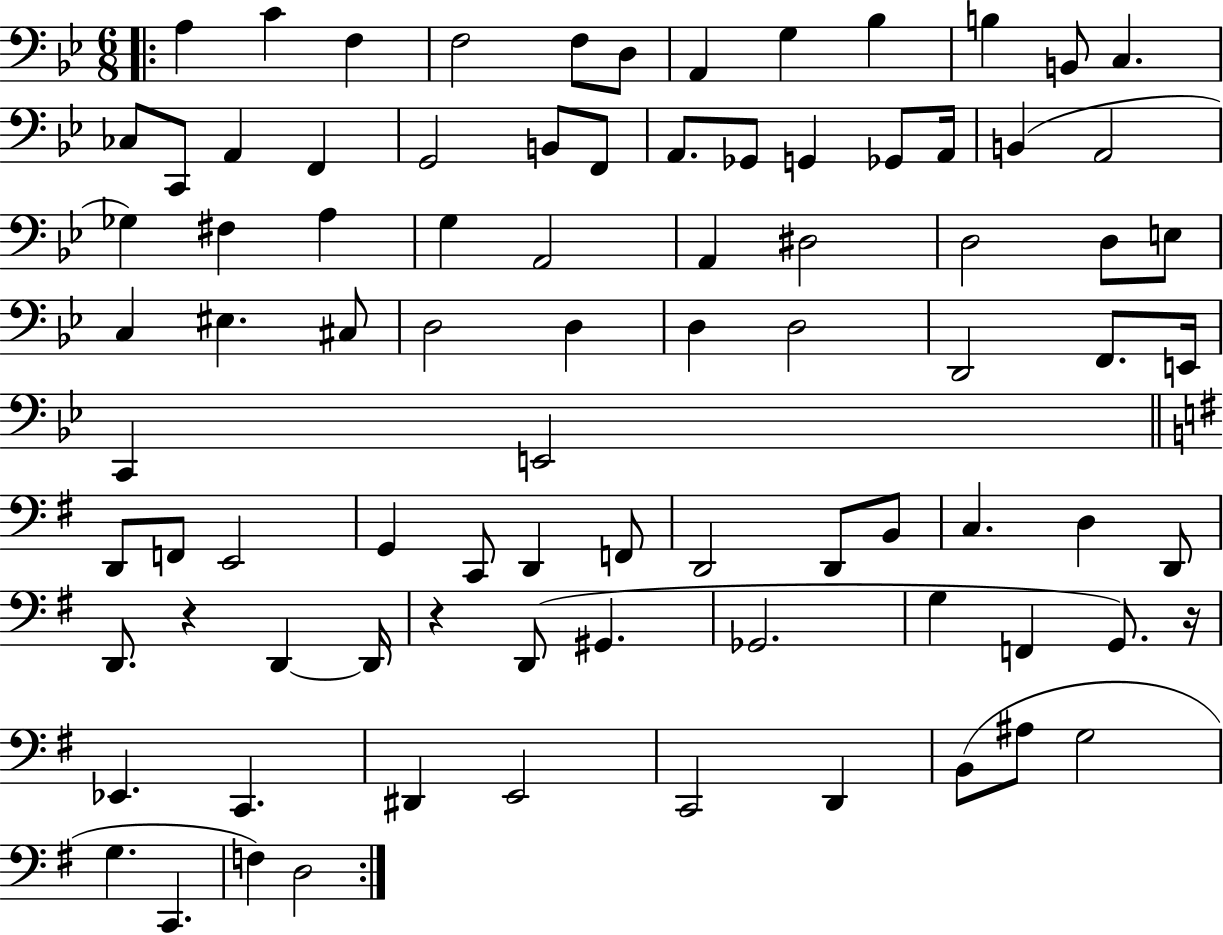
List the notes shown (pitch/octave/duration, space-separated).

A3/q C4/q F3/q F3/h F3/e D3/e A2/q G3/q Bb3/q B3/q B2/e C3/q. Cb3/e C2/e A2/q F2/q G2/h B2/e F2/e A2/e. Gb2/e G2/q Gb2/e A2/s B2/q A2/h Gb3/q F#3/q A3/q G3/q A2/h A2/q D#3/h D3/h D3/e E3/e C3/q E#3/q. C#3/e D3/h D3/q D3/q D3/h D2/h F2/e. E2/s C2/q E2/h D2/e F2/e E2/h G2/q C2/e D2/q F2/e D2/h D2/e B2/e C3/q. D3/q D2/e D2/e. R/q D2/q D2/s R/q D2/e G#2/q. Gb2/h. G3/q F2/q G2/e. R/s Eb2/q. C2/q. D#2/q E2/h C2/h D2/q B2/e A#3/e G3/h G3/q. C2/q. F3/q D3/h